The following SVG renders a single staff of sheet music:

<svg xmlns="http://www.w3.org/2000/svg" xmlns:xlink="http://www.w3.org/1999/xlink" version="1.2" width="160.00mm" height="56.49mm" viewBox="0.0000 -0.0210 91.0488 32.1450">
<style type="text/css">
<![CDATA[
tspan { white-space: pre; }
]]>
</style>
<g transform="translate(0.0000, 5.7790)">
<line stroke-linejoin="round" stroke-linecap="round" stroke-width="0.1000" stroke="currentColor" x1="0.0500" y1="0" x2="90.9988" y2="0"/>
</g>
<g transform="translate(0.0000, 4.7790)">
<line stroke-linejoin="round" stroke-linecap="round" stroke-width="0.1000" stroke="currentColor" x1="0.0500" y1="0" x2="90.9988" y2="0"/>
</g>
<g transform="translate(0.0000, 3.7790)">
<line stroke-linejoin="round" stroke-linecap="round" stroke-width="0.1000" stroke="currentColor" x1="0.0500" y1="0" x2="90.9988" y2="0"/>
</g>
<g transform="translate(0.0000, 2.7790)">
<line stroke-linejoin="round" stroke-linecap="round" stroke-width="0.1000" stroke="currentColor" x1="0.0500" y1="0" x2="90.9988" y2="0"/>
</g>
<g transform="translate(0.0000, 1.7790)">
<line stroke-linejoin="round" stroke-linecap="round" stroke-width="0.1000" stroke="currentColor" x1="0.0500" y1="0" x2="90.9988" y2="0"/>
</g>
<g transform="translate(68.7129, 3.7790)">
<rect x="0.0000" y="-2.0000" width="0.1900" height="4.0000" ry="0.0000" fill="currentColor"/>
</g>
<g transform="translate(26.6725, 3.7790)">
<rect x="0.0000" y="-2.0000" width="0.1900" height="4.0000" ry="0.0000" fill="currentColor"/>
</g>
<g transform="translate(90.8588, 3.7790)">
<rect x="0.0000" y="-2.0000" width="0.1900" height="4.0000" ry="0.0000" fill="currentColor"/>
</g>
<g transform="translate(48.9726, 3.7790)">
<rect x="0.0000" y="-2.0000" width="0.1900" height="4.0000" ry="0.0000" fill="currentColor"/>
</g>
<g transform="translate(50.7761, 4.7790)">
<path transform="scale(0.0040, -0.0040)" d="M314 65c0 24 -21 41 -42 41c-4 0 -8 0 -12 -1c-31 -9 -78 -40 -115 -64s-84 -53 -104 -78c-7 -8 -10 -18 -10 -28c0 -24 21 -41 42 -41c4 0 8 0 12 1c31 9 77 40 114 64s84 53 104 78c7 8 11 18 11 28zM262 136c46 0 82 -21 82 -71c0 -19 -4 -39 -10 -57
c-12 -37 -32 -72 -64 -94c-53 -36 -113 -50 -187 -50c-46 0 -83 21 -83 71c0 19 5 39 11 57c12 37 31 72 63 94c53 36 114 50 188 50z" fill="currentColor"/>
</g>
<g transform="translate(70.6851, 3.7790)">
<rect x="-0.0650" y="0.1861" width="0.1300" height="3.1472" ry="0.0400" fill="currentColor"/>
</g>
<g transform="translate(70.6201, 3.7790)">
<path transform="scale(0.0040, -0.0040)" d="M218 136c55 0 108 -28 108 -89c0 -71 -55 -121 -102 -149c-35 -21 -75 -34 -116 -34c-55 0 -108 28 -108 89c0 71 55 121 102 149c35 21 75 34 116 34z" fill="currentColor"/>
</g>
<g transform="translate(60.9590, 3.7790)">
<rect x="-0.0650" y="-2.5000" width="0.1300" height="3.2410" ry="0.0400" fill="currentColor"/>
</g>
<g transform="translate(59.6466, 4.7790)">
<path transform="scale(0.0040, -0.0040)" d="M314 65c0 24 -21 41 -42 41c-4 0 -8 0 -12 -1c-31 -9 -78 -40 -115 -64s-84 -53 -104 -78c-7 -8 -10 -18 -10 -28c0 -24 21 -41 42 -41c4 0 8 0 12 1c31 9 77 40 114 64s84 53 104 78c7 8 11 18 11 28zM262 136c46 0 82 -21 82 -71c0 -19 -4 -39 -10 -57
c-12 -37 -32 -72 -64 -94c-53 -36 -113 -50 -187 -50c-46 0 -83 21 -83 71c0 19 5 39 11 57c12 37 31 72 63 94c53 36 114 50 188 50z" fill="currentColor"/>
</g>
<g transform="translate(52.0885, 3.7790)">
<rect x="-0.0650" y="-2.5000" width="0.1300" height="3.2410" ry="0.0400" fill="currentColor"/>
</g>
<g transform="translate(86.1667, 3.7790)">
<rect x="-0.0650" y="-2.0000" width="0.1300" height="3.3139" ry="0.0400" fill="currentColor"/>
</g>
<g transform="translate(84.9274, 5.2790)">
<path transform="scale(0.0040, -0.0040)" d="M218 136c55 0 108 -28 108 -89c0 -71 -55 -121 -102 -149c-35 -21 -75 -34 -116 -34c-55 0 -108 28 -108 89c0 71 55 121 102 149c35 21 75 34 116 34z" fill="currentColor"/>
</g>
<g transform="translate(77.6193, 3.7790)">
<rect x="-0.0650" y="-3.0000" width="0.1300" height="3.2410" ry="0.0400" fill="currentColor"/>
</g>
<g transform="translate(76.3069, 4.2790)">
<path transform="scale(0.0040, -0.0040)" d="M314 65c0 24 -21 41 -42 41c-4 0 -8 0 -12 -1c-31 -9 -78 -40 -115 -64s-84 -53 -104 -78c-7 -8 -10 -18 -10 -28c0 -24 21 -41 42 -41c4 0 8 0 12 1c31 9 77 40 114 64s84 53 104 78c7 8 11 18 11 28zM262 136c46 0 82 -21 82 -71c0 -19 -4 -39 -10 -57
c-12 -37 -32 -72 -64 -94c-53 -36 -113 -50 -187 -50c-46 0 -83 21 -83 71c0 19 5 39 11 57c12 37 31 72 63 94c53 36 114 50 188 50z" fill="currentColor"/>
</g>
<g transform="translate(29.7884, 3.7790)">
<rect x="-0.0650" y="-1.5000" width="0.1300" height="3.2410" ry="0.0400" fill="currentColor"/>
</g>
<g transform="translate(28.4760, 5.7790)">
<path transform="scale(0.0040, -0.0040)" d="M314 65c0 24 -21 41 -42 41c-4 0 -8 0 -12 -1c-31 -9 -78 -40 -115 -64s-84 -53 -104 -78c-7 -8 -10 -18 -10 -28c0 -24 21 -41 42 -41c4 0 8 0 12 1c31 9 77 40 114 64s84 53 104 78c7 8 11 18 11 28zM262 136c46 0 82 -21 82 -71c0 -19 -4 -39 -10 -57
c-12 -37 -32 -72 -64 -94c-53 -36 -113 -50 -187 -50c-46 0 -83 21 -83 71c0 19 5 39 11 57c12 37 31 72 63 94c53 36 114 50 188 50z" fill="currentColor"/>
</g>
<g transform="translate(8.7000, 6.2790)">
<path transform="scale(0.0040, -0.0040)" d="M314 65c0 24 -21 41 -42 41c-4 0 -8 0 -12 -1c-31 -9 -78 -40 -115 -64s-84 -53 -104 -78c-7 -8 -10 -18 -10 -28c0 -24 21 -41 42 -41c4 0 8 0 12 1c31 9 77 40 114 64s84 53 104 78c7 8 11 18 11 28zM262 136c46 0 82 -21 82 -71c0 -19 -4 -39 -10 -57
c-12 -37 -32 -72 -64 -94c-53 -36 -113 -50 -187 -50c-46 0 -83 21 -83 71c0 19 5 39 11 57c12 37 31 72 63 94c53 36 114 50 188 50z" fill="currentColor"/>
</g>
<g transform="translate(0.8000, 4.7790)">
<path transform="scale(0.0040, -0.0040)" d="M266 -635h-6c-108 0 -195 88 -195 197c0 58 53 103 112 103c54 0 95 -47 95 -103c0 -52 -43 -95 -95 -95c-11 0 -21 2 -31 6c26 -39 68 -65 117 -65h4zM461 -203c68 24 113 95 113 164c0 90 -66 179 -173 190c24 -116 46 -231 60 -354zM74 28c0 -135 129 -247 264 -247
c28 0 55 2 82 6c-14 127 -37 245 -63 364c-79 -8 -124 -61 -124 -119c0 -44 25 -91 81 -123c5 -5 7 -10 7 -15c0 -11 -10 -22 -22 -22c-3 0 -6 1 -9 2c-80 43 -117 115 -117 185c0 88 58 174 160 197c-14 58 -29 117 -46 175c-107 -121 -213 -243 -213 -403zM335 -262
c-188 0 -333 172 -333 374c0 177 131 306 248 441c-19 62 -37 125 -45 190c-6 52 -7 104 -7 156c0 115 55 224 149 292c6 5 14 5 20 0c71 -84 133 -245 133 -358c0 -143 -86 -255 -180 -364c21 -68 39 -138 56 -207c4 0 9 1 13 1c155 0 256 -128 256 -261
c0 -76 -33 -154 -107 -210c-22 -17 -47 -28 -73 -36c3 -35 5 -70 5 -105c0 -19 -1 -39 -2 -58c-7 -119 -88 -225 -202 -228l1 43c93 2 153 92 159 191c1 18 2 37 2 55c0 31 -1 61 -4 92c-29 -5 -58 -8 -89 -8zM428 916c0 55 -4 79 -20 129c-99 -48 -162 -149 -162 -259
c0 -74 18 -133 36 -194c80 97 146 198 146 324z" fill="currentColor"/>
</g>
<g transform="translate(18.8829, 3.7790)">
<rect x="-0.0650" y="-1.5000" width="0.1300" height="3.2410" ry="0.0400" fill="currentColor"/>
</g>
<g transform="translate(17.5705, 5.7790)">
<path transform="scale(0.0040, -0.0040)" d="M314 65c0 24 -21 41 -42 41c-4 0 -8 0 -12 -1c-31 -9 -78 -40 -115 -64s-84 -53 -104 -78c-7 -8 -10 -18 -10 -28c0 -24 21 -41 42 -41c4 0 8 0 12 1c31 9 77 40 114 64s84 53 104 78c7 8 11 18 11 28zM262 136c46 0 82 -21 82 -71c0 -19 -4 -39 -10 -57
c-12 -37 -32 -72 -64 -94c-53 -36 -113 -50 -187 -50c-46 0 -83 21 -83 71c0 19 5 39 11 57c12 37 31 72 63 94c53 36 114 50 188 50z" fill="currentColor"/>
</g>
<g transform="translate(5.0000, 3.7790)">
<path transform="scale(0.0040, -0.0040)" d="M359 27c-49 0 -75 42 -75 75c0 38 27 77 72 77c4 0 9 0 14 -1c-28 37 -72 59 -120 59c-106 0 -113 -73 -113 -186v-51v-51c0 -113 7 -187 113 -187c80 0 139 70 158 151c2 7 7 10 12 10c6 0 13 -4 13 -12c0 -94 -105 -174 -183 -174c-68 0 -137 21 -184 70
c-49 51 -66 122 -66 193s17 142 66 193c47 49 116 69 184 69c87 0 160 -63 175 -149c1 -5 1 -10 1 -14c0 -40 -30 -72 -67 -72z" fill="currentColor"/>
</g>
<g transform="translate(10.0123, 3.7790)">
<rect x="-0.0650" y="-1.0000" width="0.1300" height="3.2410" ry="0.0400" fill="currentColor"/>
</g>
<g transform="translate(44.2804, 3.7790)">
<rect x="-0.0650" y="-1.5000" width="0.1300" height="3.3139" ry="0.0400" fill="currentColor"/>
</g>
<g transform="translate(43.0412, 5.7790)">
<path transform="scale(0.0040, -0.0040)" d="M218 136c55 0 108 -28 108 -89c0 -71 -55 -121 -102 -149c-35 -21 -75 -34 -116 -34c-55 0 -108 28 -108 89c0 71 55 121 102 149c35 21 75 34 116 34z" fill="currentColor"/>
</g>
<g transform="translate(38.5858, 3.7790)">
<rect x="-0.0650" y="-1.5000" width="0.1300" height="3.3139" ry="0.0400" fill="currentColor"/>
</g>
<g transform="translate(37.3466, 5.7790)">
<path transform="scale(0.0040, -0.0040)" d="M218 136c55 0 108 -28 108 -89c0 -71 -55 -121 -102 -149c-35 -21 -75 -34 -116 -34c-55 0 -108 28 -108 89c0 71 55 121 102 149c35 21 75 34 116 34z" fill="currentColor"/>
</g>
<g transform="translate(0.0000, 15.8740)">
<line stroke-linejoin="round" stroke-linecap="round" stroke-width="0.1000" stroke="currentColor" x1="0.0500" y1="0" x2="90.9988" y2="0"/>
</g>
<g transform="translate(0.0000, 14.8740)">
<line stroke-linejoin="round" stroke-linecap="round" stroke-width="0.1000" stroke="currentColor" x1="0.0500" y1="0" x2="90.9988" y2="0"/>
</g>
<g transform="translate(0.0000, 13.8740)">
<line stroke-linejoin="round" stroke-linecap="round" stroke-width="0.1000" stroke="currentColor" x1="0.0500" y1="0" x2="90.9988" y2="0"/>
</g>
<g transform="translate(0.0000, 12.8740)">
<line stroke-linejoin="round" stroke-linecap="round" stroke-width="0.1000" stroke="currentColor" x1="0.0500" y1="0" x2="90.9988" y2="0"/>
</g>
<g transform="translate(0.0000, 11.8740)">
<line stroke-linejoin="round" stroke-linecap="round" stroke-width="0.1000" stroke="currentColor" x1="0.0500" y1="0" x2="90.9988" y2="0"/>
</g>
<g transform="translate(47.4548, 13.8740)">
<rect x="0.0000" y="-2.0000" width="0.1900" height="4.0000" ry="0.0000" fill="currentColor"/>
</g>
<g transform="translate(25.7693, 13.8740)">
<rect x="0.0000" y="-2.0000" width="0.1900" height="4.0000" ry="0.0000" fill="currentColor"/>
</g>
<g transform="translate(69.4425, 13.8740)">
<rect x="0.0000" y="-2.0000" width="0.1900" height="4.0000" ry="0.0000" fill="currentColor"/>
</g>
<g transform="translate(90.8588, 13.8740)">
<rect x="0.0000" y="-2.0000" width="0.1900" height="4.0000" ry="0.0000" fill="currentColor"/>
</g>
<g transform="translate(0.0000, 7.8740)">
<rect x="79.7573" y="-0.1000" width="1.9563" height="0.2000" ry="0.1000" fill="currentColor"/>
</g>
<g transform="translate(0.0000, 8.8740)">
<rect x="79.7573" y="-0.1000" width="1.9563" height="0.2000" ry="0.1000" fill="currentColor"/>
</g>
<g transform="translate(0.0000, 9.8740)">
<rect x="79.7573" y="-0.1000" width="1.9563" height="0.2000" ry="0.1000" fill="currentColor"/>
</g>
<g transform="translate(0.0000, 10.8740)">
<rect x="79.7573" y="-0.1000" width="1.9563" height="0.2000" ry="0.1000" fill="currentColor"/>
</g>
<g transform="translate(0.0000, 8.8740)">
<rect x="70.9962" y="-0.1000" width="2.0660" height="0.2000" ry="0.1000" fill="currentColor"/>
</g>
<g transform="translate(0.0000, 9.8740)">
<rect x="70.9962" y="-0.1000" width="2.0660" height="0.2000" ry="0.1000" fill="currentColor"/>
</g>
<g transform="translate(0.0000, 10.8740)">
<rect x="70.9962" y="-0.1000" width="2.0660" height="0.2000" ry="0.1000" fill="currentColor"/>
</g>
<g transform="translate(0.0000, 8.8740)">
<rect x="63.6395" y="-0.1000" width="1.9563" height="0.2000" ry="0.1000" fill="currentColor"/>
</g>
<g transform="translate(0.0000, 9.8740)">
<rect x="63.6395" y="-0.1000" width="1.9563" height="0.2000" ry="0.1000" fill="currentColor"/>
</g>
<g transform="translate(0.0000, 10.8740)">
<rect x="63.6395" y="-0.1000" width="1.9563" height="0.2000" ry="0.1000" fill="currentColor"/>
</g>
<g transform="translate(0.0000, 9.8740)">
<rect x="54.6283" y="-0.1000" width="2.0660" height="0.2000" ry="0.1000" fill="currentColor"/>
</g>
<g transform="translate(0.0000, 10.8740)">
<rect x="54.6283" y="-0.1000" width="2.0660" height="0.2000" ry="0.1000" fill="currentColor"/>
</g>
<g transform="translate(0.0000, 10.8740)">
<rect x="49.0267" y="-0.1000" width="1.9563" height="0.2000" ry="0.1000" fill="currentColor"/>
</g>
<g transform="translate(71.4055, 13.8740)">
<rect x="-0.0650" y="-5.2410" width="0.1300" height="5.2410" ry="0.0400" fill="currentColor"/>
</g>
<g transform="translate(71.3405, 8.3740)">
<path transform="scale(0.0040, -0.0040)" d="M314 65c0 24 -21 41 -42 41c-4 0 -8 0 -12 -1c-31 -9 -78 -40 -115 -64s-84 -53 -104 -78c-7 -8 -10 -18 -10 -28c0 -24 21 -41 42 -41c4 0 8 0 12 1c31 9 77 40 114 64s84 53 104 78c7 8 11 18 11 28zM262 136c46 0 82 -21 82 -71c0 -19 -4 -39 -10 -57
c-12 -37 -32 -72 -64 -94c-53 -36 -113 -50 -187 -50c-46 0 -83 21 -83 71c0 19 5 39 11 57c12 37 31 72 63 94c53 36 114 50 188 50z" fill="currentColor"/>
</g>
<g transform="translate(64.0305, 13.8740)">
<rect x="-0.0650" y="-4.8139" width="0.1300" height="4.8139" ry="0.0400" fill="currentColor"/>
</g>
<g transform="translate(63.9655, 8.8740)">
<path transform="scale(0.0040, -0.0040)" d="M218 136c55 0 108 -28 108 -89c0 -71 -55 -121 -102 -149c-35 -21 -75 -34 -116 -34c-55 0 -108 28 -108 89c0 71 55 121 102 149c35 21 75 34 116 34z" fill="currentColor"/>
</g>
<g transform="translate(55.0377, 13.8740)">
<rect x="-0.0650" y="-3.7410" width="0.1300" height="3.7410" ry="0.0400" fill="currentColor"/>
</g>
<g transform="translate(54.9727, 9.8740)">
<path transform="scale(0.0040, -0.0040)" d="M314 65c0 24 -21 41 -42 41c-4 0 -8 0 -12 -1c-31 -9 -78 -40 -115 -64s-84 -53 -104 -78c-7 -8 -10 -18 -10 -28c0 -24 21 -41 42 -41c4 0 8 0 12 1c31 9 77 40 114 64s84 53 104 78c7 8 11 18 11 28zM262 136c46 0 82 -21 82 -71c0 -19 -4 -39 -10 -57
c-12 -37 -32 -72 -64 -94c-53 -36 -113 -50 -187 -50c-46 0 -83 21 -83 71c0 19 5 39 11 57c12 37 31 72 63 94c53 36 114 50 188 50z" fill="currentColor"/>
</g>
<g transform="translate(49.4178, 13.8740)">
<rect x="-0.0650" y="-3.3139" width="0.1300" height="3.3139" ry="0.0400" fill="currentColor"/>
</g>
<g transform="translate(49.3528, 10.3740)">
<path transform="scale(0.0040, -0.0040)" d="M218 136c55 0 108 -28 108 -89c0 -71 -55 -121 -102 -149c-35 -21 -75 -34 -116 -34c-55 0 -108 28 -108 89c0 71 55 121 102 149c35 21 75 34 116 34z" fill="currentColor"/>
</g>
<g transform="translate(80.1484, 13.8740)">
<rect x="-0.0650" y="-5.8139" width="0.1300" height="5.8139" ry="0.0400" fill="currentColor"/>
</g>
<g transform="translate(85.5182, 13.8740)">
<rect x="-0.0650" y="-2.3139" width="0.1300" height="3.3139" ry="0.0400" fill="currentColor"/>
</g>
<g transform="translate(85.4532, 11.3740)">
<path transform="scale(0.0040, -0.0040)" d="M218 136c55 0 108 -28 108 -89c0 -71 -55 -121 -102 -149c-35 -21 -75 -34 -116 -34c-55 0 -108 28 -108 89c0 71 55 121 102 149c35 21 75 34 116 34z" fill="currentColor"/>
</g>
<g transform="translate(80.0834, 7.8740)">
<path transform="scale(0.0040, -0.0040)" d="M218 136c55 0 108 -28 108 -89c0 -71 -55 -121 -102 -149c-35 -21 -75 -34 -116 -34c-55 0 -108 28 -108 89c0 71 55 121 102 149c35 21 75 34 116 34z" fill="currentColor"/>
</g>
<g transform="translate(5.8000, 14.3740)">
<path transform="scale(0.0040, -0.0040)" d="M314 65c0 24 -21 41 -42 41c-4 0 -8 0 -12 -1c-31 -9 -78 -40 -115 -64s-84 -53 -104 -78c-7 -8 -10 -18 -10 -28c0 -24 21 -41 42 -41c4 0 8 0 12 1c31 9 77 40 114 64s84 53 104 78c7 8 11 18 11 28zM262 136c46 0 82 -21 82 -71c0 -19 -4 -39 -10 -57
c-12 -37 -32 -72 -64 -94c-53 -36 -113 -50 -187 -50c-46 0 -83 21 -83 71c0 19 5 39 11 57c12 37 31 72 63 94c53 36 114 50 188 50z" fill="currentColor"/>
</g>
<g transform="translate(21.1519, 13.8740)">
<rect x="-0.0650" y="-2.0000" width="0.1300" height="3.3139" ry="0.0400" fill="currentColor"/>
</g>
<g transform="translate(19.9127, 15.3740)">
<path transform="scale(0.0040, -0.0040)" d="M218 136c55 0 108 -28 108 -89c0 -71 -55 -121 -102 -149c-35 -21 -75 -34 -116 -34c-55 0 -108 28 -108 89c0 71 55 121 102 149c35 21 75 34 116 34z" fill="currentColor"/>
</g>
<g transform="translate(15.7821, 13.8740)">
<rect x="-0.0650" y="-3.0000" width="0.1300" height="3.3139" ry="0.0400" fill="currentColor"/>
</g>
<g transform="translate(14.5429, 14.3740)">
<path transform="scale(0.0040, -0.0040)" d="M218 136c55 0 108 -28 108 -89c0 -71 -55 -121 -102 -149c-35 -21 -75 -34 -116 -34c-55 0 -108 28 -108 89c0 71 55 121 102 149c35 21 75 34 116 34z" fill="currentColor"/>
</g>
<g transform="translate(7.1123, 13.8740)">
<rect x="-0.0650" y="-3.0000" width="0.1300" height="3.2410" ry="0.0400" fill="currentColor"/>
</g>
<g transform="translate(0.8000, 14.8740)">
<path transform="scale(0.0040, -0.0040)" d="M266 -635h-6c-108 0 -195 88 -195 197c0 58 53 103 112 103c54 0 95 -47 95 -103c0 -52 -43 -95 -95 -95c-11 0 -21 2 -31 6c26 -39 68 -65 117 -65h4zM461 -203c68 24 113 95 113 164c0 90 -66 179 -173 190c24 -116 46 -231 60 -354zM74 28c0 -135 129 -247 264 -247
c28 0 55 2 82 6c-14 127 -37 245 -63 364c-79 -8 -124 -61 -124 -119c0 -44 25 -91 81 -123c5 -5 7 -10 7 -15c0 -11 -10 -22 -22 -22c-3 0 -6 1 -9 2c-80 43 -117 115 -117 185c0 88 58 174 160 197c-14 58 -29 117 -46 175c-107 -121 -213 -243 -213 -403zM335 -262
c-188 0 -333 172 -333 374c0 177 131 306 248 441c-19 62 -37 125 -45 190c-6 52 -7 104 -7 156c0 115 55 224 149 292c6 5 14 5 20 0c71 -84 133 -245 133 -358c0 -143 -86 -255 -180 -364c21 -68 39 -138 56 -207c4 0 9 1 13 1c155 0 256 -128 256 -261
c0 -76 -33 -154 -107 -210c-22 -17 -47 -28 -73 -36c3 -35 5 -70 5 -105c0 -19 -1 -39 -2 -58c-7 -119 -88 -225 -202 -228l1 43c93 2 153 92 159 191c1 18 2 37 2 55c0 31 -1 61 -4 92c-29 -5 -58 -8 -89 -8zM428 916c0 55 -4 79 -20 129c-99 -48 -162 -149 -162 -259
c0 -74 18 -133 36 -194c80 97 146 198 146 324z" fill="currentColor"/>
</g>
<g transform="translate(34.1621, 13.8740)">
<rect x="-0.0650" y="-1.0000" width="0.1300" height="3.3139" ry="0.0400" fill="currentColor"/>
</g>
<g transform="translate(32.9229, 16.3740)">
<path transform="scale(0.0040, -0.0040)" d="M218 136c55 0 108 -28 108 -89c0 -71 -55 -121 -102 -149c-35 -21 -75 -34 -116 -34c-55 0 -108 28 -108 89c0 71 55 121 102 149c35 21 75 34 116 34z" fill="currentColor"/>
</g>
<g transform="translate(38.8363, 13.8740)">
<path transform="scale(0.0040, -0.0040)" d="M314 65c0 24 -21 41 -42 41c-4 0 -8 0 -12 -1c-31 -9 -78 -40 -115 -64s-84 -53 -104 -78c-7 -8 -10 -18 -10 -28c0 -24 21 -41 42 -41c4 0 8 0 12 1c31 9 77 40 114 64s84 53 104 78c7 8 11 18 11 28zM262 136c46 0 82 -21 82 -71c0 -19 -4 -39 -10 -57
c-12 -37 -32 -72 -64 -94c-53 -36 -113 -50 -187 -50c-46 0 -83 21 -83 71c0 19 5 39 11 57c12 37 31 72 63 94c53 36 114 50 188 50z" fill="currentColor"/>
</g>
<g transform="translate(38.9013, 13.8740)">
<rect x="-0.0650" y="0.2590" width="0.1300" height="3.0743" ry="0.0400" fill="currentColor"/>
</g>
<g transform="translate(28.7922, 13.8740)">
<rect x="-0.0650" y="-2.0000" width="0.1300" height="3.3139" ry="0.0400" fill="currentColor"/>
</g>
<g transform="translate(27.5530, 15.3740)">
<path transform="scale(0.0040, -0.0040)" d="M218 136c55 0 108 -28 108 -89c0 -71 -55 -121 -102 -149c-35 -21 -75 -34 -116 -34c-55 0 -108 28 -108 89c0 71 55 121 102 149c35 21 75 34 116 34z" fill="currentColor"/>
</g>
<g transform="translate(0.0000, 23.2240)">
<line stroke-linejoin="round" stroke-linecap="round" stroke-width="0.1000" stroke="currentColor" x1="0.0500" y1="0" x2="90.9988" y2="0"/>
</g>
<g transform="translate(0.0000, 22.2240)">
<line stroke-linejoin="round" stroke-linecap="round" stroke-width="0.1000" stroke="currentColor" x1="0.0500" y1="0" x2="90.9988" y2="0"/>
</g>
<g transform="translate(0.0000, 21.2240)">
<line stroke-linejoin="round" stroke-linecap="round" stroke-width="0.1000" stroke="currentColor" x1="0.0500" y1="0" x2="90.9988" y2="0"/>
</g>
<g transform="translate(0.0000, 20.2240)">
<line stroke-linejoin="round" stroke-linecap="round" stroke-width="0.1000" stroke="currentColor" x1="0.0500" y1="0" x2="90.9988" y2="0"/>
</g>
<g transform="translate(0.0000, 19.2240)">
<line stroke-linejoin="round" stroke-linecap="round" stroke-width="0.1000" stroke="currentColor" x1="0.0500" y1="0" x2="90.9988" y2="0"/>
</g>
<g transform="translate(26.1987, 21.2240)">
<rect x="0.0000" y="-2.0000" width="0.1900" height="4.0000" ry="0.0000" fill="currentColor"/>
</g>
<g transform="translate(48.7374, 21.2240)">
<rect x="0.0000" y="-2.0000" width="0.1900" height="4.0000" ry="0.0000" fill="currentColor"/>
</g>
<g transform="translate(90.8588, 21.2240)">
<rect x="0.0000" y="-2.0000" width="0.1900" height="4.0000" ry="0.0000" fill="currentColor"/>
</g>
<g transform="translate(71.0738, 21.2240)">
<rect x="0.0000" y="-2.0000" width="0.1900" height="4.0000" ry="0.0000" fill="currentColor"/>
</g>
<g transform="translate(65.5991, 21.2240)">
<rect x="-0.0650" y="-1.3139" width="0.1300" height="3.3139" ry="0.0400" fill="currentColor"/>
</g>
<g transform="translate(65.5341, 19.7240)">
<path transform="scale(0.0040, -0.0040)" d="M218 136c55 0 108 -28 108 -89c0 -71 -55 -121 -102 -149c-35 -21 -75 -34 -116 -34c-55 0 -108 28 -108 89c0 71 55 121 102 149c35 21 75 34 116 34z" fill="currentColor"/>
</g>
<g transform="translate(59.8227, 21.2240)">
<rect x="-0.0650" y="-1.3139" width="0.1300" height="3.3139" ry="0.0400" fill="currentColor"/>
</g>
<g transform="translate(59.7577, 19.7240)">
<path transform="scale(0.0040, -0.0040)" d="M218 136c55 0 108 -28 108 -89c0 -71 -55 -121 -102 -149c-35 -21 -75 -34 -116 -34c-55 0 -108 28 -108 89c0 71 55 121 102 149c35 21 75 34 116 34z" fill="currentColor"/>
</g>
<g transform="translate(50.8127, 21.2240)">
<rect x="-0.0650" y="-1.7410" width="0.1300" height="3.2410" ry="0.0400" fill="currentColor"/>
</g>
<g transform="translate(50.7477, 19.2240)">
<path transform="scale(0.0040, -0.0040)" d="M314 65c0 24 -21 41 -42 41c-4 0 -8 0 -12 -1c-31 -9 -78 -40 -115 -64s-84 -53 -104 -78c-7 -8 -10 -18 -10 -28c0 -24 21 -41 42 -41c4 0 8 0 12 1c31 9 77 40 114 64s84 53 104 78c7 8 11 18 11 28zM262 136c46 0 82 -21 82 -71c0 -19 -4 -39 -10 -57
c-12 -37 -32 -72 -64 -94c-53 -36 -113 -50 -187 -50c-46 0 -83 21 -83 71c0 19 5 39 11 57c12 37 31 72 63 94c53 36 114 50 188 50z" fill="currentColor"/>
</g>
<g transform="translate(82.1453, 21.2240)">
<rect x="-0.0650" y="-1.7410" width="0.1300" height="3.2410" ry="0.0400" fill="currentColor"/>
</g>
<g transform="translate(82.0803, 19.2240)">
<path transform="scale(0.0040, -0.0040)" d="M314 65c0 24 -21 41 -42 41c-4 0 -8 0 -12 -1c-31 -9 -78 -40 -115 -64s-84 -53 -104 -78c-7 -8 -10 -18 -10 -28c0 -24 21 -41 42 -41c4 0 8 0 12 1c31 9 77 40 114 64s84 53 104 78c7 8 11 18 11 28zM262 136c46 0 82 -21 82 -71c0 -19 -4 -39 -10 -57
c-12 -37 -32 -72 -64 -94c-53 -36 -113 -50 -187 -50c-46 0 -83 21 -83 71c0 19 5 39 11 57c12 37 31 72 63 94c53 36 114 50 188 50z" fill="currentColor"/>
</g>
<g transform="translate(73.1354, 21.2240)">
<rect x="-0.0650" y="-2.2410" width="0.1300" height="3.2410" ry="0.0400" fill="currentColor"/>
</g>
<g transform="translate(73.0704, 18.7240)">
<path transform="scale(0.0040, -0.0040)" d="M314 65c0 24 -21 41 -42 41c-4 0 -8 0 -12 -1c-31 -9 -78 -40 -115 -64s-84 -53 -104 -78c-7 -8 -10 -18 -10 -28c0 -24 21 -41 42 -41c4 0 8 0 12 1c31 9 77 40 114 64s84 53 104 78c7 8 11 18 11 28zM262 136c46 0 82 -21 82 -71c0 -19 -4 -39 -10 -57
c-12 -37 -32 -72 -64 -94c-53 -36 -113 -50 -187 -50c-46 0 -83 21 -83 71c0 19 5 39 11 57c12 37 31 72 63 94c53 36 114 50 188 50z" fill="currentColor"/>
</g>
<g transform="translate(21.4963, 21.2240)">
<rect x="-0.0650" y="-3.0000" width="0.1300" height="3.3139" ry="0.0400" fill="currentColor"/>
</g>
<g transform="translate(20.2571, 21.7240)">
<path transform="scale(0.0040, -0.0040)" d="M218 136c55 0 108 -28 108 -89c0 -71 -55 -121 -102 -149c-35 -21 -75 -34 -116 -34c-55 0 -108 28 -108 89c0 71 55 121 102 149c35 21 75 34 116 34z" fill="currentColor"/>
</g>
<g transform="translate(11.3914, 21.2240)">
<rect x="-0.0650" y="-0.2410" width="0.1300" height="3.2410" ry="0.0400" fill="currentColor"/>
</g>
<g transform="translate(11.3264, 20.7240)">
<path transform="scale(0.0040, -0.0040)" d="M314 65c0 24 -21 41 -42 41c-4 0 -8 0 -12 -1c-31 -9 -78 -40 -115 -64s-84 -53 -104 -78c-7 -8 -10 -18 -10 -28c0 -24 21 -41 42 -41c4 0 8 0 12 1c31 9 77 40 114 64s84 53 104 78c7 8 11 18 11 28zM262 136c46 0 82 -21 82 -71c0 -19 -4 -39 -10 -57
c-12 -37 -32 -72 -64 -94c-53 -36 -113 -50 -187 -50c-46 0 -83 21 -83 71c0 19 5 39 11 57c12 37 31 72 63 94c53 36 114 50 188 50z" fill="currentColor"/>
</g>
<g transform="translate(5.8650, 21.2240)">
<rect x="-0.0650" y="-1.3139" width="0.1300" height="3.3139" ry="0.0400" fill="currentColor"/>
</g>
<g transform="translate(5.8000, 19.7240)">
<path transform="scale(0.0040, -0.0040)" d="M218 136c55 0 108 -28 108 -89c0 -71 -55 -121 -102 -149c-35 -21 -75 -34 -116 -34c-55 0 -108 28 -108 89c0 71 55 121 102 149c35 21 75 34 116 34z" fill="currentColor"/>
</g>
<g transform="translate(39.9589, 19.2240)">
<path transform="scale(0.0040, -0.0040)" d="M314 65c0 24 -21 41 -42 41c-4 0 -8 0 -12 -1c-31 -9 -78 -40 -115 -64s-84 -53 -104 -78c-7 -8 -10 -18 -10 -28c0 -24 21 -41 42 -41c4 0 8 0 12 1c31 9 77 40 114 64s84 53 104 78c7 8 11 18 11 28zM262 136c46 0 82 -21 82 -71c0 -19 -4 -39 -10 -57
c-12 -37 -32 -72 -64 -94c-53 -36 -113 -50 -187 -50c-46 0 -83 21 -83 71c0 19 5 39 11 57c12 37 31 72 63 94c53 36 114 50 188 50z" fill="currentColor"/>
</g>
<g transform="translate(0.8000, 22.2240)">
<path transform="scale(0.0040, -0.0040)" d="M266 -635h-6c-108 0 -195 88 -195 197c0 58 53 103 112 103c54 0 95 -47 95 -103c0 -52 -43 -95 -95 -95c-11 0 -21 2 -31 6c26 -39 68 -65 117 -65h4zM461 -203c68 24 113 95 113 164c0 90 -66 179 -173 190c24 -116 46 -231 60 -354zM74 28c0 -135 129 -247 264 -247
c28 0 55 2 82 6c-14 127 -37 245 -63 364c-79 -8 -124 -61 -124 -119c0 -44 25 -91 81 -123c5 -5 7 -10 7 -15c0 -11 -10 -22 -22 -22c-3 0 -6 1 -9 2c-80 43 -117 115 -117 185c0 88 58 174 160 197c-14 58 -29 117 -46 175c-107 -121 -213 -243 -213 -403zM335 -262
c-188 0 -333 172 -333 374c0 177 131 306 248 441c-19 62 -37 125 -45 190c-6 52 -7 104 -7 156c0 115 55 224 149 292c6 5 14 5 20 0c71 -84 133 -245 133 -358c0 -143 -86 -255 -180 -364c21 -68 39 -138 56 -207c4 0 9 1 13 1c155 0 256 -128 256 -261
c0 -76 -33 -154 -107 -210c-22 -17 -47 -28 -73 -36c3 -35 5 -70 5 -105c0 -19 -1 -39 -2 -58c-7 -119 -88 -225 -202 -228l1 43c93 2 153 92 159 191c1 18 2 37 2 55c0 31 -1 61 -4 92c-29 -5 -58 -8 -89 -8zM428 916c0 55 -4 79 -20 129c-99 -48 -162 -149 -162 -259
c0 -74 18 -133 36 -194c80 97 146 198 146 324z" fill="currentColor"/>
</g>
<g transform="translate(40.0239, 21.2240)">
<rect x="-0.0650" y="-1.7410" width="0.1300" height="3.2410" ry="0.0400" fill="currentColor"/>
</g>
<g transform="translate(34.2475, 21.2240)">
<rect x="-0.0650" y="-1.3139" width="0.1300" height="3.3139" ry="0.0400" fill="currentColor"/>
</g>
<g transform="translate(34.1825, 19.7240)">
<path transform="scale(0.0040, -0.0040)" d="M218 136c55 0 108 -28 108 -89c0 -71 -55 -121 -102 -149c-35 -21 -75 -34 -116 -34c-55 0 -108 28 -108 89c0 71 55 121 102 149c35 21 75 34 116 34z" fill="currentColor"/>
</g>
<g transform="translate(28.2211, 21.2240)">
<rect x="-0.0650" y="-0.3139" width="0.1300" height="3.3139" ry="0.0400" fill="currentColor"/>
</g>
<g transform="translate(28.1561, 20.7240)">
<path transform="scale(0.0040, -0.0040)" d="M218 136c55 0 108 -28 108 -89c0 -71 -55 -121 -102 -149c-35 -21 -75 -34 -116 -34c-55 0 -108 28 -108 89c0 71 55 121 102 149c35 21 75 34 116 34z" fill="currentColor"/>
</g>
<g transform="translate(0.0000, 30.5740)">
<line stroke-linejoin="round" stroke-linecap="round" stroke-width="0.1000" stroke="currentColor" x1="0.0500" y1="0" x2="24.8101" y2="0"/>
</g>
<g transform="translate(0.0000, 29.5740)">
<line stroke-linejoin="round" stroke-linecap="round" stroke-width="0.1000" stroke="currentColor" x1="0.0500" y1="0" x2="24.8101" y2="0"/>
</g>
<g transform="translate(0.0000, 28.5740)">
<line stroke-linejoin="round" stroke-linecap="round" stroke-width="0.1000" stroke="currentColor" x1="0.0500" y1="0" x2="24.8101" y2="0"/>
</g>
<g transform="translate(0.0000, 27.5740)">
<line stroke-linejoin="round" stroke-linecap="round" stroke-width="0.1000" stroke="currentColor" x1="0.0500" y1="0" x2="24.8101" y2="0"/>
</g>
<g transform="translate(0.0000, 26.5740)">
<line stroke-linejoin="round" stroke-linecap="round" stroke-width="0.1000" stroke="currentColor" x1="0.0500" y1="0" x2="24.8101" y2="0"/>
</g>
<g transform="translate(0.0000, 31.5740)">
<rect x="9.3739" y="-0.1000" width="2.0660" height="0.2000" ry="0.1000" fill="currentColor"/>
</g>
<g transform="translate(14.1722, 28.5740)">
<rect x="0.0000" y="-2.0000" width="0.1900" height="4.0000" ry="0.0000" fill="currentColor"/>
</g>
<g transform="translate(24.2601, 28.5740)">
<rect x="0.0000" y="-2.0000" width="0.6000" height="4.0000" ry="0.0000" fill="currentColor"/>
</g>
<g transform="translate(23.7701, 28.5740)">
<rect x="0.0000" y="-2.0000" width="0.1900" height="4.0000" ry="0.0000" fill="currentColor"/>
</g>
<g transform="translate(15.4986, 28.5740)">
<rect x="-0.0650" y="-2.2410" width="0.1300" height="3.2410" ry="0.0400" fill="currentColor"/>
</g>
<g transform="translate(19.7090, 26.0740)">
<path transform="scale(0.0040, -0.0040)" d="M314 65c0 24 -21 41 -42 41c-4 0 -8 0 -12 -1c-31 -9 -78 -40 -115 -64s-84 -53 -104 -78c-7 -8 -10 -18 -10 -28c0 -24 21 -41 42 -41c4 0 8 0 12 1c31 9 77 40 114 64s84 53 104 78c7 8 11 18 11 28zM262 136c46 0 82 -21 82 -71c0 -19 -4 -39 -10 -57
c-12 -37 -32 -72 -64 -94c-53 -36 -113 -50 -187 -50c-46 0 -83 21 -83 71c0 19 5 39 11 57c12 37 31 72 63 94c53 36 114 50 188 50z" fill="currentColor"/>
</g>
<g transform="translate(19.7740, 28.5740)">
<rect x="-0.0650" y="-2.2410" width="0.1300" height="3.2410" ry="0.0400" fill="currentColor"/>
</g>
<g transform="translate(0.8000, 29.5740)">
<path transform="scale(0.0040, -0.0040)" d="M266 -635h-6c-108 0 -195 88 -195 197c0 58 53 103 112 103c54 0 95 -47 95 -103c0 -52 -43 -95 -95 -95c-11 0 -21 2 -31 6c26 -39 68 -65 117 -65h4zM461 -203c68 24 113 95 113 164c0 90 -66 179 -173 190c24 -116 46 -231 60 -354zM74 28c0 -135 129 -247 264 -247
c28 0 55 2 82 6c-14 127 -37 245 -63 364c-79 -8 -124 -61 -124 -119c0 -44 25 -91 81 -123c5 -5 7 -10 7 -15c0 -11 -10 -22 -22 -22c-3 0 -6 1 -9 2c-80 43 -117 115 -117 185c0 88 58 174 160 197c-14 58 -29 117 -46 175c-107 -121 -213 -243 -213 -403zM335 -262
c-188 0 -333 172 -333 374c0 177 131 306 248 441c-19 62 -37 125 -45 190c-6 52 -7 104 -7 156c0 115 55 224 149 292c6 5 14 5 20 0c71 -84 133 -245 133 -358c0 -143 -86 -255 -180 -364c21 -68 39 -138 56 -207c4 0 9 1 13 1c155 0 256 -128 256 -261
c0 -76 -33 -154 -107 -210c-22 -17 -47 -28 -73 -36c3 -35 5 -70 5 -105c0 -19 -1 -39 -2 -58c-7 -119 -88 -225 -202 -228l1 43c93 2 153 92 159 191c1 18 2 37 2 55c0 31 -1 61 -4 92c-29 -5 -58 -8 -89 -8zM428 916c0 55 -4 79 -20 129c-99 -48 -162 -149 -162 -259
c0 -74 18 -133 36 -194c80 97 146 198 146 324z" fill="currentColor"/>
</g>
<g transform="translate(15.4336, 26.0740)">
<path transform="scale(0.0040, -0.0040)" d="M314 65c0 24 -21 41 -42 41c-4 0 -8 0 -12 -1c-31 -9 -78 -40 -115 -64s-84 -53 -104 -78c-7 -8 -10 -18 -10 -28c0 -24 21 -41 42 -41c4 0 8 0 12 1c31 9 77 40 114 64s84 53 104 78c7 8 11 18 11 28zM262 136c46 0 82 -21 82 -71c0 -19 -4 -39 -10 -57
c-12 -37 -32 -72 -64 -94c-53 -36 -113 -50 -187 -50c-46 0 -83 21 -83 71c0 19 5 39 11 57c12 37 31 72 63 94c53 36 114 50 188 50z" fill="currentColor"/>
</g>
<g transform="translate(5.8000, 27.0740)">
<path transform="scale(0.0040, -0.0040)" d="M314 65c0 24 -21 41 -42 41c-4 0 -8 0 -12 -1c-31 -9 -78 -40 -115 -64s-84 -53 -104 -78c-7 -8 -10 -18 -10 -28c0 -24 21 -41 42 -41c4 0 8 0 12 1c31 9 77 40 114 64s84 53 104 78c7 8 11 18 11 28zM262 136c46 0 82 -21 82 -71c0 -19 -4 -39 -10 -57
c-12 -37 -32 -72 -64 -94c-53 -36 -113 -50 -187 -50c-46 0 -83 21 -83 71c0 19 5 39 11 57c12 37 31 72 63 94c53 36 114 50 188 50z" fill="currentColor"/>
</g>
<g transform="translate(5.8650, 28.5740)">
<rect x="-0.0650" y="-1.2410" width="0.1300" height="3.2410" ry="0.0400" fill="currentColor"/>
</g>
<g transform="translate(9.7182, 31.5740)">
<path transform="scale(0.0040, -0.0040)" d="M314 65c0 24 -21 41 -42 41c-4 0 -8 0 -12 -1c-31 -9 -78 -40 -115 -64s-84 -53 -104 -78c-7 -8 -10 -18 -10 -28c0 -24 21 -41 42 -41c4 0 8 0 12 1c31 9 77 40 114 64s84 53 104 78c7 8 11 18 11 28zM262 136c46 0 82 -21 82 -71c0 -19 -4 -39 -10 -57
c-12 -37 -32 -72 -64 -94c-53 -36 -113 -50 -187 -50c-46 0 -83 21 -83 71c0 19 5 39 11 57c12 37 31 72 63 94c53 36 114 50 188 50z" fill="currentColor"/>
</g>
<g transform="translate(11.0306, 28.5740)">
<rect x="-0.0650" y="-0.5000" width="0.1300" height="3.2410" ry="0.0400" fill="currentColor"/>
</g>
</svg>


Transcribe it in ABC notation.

X:1
T:
M:C
L:1/8
K:C
D4 E4 | E4 E2 E2 | G4 G4 | B2 A4 F2 |
A4 A2 F2 | F2 D2 B4 | b2 c'4 e'2 | f'4 g'2 g2 |
e2 c4 A2 | c2 e2 f4 | f4 e2 e2 | g4 f4 |
e4 C4 | g4 g4 |]